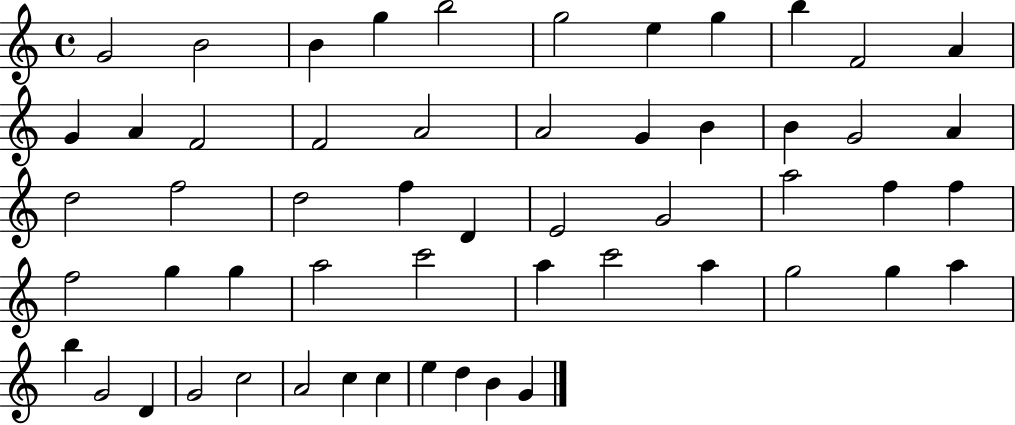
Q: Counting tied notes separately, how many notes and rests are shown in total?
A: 55